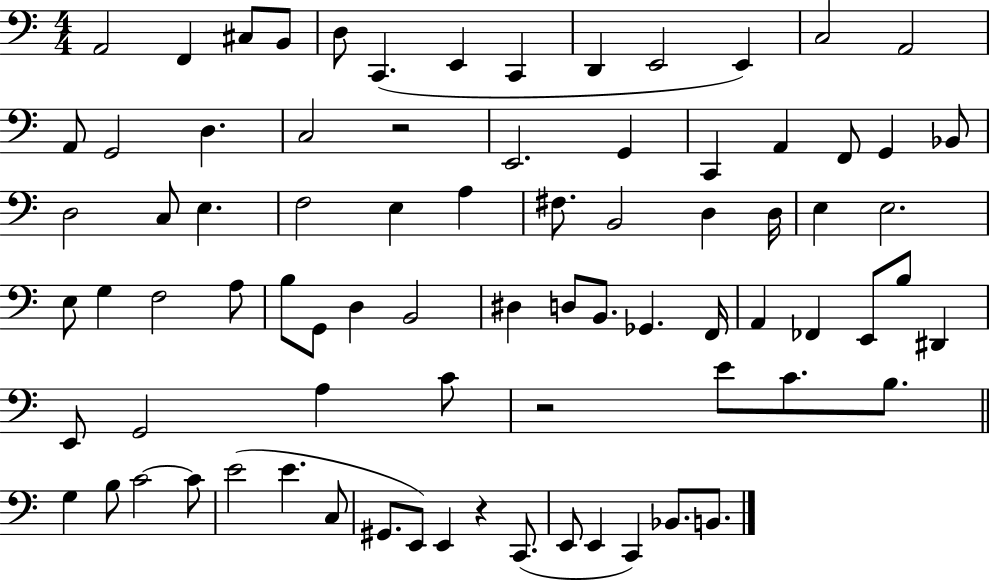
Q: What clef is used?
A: bass